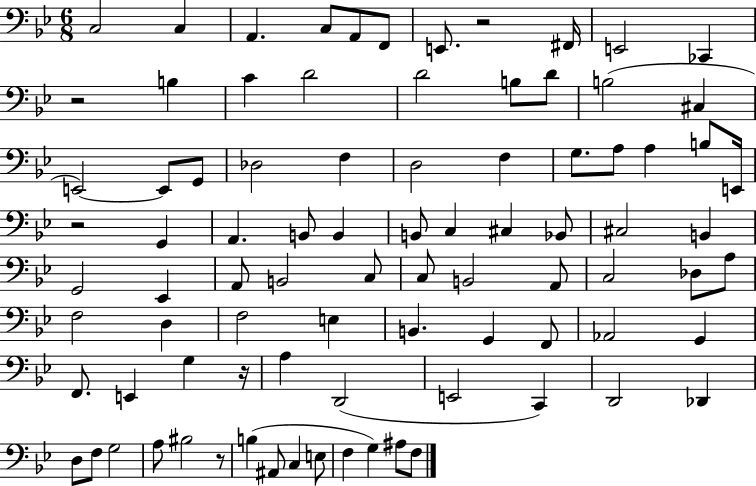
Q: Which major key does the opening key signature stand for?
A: Bb major